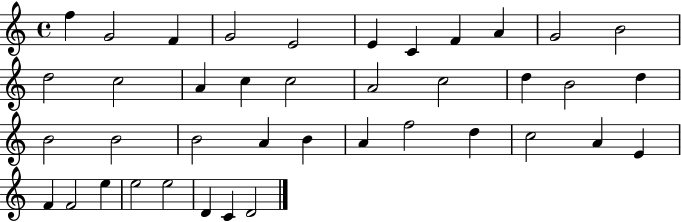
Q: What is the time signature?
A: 4/4